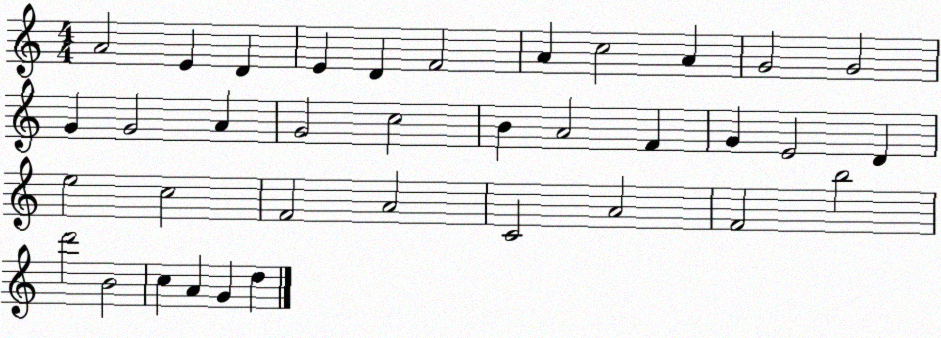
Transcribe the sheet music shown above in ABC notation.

X:1
T:
M:4/4
L:1/8
K:C
A4 E2 D2 | E2 D2 F4 | A2 c4 A2 | G4 G4 |
G2 G4 A2 | G4 c4 | B2 A4 F2 | G2 E4 D2 |
e4 c4 | F4 A4 | C4 A4 | F4 b4 |
d'4 B4 | c2 A2 G2 d2 |]